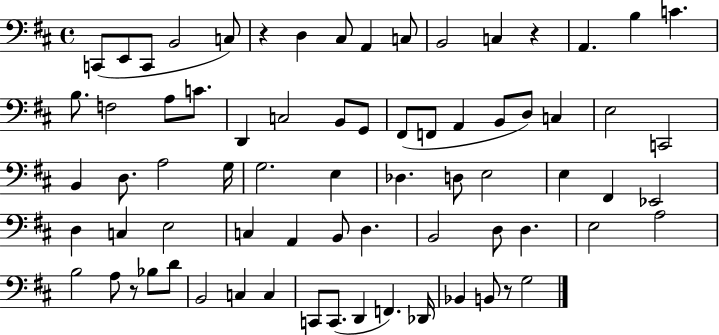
{
  \clef bass
  \time 4/4
  \defaultTimeSignature
  \key d \major
  c,8( e,8 c,8 b,2 c8) | r4 d4 cis8 a,4 c8 | b,2 c4 r4 | a,4. b4 c'4. | \break b8. f2 a8 c'8. | d,4 c2 b,8 g,8 | fis,8( f,8 a,4 b,8 d8) c4 | e2 c,2 | \break b,4 d8. a2 g16 | g2. e4 | des4. d8 e2 | e4 fis,4 ees,2 | \break d4 c4 e2 | c4 a,4 b,8 d4. | b,2 d8 d4. | e2 a2 | \break b2 a8 r8 bes8 d'8 | b,2 c4 c4 | c,8 c,8.( d,4 f,4.) des,16 | bes,4 b,8 r8 g2 | \break \bar "|."
}